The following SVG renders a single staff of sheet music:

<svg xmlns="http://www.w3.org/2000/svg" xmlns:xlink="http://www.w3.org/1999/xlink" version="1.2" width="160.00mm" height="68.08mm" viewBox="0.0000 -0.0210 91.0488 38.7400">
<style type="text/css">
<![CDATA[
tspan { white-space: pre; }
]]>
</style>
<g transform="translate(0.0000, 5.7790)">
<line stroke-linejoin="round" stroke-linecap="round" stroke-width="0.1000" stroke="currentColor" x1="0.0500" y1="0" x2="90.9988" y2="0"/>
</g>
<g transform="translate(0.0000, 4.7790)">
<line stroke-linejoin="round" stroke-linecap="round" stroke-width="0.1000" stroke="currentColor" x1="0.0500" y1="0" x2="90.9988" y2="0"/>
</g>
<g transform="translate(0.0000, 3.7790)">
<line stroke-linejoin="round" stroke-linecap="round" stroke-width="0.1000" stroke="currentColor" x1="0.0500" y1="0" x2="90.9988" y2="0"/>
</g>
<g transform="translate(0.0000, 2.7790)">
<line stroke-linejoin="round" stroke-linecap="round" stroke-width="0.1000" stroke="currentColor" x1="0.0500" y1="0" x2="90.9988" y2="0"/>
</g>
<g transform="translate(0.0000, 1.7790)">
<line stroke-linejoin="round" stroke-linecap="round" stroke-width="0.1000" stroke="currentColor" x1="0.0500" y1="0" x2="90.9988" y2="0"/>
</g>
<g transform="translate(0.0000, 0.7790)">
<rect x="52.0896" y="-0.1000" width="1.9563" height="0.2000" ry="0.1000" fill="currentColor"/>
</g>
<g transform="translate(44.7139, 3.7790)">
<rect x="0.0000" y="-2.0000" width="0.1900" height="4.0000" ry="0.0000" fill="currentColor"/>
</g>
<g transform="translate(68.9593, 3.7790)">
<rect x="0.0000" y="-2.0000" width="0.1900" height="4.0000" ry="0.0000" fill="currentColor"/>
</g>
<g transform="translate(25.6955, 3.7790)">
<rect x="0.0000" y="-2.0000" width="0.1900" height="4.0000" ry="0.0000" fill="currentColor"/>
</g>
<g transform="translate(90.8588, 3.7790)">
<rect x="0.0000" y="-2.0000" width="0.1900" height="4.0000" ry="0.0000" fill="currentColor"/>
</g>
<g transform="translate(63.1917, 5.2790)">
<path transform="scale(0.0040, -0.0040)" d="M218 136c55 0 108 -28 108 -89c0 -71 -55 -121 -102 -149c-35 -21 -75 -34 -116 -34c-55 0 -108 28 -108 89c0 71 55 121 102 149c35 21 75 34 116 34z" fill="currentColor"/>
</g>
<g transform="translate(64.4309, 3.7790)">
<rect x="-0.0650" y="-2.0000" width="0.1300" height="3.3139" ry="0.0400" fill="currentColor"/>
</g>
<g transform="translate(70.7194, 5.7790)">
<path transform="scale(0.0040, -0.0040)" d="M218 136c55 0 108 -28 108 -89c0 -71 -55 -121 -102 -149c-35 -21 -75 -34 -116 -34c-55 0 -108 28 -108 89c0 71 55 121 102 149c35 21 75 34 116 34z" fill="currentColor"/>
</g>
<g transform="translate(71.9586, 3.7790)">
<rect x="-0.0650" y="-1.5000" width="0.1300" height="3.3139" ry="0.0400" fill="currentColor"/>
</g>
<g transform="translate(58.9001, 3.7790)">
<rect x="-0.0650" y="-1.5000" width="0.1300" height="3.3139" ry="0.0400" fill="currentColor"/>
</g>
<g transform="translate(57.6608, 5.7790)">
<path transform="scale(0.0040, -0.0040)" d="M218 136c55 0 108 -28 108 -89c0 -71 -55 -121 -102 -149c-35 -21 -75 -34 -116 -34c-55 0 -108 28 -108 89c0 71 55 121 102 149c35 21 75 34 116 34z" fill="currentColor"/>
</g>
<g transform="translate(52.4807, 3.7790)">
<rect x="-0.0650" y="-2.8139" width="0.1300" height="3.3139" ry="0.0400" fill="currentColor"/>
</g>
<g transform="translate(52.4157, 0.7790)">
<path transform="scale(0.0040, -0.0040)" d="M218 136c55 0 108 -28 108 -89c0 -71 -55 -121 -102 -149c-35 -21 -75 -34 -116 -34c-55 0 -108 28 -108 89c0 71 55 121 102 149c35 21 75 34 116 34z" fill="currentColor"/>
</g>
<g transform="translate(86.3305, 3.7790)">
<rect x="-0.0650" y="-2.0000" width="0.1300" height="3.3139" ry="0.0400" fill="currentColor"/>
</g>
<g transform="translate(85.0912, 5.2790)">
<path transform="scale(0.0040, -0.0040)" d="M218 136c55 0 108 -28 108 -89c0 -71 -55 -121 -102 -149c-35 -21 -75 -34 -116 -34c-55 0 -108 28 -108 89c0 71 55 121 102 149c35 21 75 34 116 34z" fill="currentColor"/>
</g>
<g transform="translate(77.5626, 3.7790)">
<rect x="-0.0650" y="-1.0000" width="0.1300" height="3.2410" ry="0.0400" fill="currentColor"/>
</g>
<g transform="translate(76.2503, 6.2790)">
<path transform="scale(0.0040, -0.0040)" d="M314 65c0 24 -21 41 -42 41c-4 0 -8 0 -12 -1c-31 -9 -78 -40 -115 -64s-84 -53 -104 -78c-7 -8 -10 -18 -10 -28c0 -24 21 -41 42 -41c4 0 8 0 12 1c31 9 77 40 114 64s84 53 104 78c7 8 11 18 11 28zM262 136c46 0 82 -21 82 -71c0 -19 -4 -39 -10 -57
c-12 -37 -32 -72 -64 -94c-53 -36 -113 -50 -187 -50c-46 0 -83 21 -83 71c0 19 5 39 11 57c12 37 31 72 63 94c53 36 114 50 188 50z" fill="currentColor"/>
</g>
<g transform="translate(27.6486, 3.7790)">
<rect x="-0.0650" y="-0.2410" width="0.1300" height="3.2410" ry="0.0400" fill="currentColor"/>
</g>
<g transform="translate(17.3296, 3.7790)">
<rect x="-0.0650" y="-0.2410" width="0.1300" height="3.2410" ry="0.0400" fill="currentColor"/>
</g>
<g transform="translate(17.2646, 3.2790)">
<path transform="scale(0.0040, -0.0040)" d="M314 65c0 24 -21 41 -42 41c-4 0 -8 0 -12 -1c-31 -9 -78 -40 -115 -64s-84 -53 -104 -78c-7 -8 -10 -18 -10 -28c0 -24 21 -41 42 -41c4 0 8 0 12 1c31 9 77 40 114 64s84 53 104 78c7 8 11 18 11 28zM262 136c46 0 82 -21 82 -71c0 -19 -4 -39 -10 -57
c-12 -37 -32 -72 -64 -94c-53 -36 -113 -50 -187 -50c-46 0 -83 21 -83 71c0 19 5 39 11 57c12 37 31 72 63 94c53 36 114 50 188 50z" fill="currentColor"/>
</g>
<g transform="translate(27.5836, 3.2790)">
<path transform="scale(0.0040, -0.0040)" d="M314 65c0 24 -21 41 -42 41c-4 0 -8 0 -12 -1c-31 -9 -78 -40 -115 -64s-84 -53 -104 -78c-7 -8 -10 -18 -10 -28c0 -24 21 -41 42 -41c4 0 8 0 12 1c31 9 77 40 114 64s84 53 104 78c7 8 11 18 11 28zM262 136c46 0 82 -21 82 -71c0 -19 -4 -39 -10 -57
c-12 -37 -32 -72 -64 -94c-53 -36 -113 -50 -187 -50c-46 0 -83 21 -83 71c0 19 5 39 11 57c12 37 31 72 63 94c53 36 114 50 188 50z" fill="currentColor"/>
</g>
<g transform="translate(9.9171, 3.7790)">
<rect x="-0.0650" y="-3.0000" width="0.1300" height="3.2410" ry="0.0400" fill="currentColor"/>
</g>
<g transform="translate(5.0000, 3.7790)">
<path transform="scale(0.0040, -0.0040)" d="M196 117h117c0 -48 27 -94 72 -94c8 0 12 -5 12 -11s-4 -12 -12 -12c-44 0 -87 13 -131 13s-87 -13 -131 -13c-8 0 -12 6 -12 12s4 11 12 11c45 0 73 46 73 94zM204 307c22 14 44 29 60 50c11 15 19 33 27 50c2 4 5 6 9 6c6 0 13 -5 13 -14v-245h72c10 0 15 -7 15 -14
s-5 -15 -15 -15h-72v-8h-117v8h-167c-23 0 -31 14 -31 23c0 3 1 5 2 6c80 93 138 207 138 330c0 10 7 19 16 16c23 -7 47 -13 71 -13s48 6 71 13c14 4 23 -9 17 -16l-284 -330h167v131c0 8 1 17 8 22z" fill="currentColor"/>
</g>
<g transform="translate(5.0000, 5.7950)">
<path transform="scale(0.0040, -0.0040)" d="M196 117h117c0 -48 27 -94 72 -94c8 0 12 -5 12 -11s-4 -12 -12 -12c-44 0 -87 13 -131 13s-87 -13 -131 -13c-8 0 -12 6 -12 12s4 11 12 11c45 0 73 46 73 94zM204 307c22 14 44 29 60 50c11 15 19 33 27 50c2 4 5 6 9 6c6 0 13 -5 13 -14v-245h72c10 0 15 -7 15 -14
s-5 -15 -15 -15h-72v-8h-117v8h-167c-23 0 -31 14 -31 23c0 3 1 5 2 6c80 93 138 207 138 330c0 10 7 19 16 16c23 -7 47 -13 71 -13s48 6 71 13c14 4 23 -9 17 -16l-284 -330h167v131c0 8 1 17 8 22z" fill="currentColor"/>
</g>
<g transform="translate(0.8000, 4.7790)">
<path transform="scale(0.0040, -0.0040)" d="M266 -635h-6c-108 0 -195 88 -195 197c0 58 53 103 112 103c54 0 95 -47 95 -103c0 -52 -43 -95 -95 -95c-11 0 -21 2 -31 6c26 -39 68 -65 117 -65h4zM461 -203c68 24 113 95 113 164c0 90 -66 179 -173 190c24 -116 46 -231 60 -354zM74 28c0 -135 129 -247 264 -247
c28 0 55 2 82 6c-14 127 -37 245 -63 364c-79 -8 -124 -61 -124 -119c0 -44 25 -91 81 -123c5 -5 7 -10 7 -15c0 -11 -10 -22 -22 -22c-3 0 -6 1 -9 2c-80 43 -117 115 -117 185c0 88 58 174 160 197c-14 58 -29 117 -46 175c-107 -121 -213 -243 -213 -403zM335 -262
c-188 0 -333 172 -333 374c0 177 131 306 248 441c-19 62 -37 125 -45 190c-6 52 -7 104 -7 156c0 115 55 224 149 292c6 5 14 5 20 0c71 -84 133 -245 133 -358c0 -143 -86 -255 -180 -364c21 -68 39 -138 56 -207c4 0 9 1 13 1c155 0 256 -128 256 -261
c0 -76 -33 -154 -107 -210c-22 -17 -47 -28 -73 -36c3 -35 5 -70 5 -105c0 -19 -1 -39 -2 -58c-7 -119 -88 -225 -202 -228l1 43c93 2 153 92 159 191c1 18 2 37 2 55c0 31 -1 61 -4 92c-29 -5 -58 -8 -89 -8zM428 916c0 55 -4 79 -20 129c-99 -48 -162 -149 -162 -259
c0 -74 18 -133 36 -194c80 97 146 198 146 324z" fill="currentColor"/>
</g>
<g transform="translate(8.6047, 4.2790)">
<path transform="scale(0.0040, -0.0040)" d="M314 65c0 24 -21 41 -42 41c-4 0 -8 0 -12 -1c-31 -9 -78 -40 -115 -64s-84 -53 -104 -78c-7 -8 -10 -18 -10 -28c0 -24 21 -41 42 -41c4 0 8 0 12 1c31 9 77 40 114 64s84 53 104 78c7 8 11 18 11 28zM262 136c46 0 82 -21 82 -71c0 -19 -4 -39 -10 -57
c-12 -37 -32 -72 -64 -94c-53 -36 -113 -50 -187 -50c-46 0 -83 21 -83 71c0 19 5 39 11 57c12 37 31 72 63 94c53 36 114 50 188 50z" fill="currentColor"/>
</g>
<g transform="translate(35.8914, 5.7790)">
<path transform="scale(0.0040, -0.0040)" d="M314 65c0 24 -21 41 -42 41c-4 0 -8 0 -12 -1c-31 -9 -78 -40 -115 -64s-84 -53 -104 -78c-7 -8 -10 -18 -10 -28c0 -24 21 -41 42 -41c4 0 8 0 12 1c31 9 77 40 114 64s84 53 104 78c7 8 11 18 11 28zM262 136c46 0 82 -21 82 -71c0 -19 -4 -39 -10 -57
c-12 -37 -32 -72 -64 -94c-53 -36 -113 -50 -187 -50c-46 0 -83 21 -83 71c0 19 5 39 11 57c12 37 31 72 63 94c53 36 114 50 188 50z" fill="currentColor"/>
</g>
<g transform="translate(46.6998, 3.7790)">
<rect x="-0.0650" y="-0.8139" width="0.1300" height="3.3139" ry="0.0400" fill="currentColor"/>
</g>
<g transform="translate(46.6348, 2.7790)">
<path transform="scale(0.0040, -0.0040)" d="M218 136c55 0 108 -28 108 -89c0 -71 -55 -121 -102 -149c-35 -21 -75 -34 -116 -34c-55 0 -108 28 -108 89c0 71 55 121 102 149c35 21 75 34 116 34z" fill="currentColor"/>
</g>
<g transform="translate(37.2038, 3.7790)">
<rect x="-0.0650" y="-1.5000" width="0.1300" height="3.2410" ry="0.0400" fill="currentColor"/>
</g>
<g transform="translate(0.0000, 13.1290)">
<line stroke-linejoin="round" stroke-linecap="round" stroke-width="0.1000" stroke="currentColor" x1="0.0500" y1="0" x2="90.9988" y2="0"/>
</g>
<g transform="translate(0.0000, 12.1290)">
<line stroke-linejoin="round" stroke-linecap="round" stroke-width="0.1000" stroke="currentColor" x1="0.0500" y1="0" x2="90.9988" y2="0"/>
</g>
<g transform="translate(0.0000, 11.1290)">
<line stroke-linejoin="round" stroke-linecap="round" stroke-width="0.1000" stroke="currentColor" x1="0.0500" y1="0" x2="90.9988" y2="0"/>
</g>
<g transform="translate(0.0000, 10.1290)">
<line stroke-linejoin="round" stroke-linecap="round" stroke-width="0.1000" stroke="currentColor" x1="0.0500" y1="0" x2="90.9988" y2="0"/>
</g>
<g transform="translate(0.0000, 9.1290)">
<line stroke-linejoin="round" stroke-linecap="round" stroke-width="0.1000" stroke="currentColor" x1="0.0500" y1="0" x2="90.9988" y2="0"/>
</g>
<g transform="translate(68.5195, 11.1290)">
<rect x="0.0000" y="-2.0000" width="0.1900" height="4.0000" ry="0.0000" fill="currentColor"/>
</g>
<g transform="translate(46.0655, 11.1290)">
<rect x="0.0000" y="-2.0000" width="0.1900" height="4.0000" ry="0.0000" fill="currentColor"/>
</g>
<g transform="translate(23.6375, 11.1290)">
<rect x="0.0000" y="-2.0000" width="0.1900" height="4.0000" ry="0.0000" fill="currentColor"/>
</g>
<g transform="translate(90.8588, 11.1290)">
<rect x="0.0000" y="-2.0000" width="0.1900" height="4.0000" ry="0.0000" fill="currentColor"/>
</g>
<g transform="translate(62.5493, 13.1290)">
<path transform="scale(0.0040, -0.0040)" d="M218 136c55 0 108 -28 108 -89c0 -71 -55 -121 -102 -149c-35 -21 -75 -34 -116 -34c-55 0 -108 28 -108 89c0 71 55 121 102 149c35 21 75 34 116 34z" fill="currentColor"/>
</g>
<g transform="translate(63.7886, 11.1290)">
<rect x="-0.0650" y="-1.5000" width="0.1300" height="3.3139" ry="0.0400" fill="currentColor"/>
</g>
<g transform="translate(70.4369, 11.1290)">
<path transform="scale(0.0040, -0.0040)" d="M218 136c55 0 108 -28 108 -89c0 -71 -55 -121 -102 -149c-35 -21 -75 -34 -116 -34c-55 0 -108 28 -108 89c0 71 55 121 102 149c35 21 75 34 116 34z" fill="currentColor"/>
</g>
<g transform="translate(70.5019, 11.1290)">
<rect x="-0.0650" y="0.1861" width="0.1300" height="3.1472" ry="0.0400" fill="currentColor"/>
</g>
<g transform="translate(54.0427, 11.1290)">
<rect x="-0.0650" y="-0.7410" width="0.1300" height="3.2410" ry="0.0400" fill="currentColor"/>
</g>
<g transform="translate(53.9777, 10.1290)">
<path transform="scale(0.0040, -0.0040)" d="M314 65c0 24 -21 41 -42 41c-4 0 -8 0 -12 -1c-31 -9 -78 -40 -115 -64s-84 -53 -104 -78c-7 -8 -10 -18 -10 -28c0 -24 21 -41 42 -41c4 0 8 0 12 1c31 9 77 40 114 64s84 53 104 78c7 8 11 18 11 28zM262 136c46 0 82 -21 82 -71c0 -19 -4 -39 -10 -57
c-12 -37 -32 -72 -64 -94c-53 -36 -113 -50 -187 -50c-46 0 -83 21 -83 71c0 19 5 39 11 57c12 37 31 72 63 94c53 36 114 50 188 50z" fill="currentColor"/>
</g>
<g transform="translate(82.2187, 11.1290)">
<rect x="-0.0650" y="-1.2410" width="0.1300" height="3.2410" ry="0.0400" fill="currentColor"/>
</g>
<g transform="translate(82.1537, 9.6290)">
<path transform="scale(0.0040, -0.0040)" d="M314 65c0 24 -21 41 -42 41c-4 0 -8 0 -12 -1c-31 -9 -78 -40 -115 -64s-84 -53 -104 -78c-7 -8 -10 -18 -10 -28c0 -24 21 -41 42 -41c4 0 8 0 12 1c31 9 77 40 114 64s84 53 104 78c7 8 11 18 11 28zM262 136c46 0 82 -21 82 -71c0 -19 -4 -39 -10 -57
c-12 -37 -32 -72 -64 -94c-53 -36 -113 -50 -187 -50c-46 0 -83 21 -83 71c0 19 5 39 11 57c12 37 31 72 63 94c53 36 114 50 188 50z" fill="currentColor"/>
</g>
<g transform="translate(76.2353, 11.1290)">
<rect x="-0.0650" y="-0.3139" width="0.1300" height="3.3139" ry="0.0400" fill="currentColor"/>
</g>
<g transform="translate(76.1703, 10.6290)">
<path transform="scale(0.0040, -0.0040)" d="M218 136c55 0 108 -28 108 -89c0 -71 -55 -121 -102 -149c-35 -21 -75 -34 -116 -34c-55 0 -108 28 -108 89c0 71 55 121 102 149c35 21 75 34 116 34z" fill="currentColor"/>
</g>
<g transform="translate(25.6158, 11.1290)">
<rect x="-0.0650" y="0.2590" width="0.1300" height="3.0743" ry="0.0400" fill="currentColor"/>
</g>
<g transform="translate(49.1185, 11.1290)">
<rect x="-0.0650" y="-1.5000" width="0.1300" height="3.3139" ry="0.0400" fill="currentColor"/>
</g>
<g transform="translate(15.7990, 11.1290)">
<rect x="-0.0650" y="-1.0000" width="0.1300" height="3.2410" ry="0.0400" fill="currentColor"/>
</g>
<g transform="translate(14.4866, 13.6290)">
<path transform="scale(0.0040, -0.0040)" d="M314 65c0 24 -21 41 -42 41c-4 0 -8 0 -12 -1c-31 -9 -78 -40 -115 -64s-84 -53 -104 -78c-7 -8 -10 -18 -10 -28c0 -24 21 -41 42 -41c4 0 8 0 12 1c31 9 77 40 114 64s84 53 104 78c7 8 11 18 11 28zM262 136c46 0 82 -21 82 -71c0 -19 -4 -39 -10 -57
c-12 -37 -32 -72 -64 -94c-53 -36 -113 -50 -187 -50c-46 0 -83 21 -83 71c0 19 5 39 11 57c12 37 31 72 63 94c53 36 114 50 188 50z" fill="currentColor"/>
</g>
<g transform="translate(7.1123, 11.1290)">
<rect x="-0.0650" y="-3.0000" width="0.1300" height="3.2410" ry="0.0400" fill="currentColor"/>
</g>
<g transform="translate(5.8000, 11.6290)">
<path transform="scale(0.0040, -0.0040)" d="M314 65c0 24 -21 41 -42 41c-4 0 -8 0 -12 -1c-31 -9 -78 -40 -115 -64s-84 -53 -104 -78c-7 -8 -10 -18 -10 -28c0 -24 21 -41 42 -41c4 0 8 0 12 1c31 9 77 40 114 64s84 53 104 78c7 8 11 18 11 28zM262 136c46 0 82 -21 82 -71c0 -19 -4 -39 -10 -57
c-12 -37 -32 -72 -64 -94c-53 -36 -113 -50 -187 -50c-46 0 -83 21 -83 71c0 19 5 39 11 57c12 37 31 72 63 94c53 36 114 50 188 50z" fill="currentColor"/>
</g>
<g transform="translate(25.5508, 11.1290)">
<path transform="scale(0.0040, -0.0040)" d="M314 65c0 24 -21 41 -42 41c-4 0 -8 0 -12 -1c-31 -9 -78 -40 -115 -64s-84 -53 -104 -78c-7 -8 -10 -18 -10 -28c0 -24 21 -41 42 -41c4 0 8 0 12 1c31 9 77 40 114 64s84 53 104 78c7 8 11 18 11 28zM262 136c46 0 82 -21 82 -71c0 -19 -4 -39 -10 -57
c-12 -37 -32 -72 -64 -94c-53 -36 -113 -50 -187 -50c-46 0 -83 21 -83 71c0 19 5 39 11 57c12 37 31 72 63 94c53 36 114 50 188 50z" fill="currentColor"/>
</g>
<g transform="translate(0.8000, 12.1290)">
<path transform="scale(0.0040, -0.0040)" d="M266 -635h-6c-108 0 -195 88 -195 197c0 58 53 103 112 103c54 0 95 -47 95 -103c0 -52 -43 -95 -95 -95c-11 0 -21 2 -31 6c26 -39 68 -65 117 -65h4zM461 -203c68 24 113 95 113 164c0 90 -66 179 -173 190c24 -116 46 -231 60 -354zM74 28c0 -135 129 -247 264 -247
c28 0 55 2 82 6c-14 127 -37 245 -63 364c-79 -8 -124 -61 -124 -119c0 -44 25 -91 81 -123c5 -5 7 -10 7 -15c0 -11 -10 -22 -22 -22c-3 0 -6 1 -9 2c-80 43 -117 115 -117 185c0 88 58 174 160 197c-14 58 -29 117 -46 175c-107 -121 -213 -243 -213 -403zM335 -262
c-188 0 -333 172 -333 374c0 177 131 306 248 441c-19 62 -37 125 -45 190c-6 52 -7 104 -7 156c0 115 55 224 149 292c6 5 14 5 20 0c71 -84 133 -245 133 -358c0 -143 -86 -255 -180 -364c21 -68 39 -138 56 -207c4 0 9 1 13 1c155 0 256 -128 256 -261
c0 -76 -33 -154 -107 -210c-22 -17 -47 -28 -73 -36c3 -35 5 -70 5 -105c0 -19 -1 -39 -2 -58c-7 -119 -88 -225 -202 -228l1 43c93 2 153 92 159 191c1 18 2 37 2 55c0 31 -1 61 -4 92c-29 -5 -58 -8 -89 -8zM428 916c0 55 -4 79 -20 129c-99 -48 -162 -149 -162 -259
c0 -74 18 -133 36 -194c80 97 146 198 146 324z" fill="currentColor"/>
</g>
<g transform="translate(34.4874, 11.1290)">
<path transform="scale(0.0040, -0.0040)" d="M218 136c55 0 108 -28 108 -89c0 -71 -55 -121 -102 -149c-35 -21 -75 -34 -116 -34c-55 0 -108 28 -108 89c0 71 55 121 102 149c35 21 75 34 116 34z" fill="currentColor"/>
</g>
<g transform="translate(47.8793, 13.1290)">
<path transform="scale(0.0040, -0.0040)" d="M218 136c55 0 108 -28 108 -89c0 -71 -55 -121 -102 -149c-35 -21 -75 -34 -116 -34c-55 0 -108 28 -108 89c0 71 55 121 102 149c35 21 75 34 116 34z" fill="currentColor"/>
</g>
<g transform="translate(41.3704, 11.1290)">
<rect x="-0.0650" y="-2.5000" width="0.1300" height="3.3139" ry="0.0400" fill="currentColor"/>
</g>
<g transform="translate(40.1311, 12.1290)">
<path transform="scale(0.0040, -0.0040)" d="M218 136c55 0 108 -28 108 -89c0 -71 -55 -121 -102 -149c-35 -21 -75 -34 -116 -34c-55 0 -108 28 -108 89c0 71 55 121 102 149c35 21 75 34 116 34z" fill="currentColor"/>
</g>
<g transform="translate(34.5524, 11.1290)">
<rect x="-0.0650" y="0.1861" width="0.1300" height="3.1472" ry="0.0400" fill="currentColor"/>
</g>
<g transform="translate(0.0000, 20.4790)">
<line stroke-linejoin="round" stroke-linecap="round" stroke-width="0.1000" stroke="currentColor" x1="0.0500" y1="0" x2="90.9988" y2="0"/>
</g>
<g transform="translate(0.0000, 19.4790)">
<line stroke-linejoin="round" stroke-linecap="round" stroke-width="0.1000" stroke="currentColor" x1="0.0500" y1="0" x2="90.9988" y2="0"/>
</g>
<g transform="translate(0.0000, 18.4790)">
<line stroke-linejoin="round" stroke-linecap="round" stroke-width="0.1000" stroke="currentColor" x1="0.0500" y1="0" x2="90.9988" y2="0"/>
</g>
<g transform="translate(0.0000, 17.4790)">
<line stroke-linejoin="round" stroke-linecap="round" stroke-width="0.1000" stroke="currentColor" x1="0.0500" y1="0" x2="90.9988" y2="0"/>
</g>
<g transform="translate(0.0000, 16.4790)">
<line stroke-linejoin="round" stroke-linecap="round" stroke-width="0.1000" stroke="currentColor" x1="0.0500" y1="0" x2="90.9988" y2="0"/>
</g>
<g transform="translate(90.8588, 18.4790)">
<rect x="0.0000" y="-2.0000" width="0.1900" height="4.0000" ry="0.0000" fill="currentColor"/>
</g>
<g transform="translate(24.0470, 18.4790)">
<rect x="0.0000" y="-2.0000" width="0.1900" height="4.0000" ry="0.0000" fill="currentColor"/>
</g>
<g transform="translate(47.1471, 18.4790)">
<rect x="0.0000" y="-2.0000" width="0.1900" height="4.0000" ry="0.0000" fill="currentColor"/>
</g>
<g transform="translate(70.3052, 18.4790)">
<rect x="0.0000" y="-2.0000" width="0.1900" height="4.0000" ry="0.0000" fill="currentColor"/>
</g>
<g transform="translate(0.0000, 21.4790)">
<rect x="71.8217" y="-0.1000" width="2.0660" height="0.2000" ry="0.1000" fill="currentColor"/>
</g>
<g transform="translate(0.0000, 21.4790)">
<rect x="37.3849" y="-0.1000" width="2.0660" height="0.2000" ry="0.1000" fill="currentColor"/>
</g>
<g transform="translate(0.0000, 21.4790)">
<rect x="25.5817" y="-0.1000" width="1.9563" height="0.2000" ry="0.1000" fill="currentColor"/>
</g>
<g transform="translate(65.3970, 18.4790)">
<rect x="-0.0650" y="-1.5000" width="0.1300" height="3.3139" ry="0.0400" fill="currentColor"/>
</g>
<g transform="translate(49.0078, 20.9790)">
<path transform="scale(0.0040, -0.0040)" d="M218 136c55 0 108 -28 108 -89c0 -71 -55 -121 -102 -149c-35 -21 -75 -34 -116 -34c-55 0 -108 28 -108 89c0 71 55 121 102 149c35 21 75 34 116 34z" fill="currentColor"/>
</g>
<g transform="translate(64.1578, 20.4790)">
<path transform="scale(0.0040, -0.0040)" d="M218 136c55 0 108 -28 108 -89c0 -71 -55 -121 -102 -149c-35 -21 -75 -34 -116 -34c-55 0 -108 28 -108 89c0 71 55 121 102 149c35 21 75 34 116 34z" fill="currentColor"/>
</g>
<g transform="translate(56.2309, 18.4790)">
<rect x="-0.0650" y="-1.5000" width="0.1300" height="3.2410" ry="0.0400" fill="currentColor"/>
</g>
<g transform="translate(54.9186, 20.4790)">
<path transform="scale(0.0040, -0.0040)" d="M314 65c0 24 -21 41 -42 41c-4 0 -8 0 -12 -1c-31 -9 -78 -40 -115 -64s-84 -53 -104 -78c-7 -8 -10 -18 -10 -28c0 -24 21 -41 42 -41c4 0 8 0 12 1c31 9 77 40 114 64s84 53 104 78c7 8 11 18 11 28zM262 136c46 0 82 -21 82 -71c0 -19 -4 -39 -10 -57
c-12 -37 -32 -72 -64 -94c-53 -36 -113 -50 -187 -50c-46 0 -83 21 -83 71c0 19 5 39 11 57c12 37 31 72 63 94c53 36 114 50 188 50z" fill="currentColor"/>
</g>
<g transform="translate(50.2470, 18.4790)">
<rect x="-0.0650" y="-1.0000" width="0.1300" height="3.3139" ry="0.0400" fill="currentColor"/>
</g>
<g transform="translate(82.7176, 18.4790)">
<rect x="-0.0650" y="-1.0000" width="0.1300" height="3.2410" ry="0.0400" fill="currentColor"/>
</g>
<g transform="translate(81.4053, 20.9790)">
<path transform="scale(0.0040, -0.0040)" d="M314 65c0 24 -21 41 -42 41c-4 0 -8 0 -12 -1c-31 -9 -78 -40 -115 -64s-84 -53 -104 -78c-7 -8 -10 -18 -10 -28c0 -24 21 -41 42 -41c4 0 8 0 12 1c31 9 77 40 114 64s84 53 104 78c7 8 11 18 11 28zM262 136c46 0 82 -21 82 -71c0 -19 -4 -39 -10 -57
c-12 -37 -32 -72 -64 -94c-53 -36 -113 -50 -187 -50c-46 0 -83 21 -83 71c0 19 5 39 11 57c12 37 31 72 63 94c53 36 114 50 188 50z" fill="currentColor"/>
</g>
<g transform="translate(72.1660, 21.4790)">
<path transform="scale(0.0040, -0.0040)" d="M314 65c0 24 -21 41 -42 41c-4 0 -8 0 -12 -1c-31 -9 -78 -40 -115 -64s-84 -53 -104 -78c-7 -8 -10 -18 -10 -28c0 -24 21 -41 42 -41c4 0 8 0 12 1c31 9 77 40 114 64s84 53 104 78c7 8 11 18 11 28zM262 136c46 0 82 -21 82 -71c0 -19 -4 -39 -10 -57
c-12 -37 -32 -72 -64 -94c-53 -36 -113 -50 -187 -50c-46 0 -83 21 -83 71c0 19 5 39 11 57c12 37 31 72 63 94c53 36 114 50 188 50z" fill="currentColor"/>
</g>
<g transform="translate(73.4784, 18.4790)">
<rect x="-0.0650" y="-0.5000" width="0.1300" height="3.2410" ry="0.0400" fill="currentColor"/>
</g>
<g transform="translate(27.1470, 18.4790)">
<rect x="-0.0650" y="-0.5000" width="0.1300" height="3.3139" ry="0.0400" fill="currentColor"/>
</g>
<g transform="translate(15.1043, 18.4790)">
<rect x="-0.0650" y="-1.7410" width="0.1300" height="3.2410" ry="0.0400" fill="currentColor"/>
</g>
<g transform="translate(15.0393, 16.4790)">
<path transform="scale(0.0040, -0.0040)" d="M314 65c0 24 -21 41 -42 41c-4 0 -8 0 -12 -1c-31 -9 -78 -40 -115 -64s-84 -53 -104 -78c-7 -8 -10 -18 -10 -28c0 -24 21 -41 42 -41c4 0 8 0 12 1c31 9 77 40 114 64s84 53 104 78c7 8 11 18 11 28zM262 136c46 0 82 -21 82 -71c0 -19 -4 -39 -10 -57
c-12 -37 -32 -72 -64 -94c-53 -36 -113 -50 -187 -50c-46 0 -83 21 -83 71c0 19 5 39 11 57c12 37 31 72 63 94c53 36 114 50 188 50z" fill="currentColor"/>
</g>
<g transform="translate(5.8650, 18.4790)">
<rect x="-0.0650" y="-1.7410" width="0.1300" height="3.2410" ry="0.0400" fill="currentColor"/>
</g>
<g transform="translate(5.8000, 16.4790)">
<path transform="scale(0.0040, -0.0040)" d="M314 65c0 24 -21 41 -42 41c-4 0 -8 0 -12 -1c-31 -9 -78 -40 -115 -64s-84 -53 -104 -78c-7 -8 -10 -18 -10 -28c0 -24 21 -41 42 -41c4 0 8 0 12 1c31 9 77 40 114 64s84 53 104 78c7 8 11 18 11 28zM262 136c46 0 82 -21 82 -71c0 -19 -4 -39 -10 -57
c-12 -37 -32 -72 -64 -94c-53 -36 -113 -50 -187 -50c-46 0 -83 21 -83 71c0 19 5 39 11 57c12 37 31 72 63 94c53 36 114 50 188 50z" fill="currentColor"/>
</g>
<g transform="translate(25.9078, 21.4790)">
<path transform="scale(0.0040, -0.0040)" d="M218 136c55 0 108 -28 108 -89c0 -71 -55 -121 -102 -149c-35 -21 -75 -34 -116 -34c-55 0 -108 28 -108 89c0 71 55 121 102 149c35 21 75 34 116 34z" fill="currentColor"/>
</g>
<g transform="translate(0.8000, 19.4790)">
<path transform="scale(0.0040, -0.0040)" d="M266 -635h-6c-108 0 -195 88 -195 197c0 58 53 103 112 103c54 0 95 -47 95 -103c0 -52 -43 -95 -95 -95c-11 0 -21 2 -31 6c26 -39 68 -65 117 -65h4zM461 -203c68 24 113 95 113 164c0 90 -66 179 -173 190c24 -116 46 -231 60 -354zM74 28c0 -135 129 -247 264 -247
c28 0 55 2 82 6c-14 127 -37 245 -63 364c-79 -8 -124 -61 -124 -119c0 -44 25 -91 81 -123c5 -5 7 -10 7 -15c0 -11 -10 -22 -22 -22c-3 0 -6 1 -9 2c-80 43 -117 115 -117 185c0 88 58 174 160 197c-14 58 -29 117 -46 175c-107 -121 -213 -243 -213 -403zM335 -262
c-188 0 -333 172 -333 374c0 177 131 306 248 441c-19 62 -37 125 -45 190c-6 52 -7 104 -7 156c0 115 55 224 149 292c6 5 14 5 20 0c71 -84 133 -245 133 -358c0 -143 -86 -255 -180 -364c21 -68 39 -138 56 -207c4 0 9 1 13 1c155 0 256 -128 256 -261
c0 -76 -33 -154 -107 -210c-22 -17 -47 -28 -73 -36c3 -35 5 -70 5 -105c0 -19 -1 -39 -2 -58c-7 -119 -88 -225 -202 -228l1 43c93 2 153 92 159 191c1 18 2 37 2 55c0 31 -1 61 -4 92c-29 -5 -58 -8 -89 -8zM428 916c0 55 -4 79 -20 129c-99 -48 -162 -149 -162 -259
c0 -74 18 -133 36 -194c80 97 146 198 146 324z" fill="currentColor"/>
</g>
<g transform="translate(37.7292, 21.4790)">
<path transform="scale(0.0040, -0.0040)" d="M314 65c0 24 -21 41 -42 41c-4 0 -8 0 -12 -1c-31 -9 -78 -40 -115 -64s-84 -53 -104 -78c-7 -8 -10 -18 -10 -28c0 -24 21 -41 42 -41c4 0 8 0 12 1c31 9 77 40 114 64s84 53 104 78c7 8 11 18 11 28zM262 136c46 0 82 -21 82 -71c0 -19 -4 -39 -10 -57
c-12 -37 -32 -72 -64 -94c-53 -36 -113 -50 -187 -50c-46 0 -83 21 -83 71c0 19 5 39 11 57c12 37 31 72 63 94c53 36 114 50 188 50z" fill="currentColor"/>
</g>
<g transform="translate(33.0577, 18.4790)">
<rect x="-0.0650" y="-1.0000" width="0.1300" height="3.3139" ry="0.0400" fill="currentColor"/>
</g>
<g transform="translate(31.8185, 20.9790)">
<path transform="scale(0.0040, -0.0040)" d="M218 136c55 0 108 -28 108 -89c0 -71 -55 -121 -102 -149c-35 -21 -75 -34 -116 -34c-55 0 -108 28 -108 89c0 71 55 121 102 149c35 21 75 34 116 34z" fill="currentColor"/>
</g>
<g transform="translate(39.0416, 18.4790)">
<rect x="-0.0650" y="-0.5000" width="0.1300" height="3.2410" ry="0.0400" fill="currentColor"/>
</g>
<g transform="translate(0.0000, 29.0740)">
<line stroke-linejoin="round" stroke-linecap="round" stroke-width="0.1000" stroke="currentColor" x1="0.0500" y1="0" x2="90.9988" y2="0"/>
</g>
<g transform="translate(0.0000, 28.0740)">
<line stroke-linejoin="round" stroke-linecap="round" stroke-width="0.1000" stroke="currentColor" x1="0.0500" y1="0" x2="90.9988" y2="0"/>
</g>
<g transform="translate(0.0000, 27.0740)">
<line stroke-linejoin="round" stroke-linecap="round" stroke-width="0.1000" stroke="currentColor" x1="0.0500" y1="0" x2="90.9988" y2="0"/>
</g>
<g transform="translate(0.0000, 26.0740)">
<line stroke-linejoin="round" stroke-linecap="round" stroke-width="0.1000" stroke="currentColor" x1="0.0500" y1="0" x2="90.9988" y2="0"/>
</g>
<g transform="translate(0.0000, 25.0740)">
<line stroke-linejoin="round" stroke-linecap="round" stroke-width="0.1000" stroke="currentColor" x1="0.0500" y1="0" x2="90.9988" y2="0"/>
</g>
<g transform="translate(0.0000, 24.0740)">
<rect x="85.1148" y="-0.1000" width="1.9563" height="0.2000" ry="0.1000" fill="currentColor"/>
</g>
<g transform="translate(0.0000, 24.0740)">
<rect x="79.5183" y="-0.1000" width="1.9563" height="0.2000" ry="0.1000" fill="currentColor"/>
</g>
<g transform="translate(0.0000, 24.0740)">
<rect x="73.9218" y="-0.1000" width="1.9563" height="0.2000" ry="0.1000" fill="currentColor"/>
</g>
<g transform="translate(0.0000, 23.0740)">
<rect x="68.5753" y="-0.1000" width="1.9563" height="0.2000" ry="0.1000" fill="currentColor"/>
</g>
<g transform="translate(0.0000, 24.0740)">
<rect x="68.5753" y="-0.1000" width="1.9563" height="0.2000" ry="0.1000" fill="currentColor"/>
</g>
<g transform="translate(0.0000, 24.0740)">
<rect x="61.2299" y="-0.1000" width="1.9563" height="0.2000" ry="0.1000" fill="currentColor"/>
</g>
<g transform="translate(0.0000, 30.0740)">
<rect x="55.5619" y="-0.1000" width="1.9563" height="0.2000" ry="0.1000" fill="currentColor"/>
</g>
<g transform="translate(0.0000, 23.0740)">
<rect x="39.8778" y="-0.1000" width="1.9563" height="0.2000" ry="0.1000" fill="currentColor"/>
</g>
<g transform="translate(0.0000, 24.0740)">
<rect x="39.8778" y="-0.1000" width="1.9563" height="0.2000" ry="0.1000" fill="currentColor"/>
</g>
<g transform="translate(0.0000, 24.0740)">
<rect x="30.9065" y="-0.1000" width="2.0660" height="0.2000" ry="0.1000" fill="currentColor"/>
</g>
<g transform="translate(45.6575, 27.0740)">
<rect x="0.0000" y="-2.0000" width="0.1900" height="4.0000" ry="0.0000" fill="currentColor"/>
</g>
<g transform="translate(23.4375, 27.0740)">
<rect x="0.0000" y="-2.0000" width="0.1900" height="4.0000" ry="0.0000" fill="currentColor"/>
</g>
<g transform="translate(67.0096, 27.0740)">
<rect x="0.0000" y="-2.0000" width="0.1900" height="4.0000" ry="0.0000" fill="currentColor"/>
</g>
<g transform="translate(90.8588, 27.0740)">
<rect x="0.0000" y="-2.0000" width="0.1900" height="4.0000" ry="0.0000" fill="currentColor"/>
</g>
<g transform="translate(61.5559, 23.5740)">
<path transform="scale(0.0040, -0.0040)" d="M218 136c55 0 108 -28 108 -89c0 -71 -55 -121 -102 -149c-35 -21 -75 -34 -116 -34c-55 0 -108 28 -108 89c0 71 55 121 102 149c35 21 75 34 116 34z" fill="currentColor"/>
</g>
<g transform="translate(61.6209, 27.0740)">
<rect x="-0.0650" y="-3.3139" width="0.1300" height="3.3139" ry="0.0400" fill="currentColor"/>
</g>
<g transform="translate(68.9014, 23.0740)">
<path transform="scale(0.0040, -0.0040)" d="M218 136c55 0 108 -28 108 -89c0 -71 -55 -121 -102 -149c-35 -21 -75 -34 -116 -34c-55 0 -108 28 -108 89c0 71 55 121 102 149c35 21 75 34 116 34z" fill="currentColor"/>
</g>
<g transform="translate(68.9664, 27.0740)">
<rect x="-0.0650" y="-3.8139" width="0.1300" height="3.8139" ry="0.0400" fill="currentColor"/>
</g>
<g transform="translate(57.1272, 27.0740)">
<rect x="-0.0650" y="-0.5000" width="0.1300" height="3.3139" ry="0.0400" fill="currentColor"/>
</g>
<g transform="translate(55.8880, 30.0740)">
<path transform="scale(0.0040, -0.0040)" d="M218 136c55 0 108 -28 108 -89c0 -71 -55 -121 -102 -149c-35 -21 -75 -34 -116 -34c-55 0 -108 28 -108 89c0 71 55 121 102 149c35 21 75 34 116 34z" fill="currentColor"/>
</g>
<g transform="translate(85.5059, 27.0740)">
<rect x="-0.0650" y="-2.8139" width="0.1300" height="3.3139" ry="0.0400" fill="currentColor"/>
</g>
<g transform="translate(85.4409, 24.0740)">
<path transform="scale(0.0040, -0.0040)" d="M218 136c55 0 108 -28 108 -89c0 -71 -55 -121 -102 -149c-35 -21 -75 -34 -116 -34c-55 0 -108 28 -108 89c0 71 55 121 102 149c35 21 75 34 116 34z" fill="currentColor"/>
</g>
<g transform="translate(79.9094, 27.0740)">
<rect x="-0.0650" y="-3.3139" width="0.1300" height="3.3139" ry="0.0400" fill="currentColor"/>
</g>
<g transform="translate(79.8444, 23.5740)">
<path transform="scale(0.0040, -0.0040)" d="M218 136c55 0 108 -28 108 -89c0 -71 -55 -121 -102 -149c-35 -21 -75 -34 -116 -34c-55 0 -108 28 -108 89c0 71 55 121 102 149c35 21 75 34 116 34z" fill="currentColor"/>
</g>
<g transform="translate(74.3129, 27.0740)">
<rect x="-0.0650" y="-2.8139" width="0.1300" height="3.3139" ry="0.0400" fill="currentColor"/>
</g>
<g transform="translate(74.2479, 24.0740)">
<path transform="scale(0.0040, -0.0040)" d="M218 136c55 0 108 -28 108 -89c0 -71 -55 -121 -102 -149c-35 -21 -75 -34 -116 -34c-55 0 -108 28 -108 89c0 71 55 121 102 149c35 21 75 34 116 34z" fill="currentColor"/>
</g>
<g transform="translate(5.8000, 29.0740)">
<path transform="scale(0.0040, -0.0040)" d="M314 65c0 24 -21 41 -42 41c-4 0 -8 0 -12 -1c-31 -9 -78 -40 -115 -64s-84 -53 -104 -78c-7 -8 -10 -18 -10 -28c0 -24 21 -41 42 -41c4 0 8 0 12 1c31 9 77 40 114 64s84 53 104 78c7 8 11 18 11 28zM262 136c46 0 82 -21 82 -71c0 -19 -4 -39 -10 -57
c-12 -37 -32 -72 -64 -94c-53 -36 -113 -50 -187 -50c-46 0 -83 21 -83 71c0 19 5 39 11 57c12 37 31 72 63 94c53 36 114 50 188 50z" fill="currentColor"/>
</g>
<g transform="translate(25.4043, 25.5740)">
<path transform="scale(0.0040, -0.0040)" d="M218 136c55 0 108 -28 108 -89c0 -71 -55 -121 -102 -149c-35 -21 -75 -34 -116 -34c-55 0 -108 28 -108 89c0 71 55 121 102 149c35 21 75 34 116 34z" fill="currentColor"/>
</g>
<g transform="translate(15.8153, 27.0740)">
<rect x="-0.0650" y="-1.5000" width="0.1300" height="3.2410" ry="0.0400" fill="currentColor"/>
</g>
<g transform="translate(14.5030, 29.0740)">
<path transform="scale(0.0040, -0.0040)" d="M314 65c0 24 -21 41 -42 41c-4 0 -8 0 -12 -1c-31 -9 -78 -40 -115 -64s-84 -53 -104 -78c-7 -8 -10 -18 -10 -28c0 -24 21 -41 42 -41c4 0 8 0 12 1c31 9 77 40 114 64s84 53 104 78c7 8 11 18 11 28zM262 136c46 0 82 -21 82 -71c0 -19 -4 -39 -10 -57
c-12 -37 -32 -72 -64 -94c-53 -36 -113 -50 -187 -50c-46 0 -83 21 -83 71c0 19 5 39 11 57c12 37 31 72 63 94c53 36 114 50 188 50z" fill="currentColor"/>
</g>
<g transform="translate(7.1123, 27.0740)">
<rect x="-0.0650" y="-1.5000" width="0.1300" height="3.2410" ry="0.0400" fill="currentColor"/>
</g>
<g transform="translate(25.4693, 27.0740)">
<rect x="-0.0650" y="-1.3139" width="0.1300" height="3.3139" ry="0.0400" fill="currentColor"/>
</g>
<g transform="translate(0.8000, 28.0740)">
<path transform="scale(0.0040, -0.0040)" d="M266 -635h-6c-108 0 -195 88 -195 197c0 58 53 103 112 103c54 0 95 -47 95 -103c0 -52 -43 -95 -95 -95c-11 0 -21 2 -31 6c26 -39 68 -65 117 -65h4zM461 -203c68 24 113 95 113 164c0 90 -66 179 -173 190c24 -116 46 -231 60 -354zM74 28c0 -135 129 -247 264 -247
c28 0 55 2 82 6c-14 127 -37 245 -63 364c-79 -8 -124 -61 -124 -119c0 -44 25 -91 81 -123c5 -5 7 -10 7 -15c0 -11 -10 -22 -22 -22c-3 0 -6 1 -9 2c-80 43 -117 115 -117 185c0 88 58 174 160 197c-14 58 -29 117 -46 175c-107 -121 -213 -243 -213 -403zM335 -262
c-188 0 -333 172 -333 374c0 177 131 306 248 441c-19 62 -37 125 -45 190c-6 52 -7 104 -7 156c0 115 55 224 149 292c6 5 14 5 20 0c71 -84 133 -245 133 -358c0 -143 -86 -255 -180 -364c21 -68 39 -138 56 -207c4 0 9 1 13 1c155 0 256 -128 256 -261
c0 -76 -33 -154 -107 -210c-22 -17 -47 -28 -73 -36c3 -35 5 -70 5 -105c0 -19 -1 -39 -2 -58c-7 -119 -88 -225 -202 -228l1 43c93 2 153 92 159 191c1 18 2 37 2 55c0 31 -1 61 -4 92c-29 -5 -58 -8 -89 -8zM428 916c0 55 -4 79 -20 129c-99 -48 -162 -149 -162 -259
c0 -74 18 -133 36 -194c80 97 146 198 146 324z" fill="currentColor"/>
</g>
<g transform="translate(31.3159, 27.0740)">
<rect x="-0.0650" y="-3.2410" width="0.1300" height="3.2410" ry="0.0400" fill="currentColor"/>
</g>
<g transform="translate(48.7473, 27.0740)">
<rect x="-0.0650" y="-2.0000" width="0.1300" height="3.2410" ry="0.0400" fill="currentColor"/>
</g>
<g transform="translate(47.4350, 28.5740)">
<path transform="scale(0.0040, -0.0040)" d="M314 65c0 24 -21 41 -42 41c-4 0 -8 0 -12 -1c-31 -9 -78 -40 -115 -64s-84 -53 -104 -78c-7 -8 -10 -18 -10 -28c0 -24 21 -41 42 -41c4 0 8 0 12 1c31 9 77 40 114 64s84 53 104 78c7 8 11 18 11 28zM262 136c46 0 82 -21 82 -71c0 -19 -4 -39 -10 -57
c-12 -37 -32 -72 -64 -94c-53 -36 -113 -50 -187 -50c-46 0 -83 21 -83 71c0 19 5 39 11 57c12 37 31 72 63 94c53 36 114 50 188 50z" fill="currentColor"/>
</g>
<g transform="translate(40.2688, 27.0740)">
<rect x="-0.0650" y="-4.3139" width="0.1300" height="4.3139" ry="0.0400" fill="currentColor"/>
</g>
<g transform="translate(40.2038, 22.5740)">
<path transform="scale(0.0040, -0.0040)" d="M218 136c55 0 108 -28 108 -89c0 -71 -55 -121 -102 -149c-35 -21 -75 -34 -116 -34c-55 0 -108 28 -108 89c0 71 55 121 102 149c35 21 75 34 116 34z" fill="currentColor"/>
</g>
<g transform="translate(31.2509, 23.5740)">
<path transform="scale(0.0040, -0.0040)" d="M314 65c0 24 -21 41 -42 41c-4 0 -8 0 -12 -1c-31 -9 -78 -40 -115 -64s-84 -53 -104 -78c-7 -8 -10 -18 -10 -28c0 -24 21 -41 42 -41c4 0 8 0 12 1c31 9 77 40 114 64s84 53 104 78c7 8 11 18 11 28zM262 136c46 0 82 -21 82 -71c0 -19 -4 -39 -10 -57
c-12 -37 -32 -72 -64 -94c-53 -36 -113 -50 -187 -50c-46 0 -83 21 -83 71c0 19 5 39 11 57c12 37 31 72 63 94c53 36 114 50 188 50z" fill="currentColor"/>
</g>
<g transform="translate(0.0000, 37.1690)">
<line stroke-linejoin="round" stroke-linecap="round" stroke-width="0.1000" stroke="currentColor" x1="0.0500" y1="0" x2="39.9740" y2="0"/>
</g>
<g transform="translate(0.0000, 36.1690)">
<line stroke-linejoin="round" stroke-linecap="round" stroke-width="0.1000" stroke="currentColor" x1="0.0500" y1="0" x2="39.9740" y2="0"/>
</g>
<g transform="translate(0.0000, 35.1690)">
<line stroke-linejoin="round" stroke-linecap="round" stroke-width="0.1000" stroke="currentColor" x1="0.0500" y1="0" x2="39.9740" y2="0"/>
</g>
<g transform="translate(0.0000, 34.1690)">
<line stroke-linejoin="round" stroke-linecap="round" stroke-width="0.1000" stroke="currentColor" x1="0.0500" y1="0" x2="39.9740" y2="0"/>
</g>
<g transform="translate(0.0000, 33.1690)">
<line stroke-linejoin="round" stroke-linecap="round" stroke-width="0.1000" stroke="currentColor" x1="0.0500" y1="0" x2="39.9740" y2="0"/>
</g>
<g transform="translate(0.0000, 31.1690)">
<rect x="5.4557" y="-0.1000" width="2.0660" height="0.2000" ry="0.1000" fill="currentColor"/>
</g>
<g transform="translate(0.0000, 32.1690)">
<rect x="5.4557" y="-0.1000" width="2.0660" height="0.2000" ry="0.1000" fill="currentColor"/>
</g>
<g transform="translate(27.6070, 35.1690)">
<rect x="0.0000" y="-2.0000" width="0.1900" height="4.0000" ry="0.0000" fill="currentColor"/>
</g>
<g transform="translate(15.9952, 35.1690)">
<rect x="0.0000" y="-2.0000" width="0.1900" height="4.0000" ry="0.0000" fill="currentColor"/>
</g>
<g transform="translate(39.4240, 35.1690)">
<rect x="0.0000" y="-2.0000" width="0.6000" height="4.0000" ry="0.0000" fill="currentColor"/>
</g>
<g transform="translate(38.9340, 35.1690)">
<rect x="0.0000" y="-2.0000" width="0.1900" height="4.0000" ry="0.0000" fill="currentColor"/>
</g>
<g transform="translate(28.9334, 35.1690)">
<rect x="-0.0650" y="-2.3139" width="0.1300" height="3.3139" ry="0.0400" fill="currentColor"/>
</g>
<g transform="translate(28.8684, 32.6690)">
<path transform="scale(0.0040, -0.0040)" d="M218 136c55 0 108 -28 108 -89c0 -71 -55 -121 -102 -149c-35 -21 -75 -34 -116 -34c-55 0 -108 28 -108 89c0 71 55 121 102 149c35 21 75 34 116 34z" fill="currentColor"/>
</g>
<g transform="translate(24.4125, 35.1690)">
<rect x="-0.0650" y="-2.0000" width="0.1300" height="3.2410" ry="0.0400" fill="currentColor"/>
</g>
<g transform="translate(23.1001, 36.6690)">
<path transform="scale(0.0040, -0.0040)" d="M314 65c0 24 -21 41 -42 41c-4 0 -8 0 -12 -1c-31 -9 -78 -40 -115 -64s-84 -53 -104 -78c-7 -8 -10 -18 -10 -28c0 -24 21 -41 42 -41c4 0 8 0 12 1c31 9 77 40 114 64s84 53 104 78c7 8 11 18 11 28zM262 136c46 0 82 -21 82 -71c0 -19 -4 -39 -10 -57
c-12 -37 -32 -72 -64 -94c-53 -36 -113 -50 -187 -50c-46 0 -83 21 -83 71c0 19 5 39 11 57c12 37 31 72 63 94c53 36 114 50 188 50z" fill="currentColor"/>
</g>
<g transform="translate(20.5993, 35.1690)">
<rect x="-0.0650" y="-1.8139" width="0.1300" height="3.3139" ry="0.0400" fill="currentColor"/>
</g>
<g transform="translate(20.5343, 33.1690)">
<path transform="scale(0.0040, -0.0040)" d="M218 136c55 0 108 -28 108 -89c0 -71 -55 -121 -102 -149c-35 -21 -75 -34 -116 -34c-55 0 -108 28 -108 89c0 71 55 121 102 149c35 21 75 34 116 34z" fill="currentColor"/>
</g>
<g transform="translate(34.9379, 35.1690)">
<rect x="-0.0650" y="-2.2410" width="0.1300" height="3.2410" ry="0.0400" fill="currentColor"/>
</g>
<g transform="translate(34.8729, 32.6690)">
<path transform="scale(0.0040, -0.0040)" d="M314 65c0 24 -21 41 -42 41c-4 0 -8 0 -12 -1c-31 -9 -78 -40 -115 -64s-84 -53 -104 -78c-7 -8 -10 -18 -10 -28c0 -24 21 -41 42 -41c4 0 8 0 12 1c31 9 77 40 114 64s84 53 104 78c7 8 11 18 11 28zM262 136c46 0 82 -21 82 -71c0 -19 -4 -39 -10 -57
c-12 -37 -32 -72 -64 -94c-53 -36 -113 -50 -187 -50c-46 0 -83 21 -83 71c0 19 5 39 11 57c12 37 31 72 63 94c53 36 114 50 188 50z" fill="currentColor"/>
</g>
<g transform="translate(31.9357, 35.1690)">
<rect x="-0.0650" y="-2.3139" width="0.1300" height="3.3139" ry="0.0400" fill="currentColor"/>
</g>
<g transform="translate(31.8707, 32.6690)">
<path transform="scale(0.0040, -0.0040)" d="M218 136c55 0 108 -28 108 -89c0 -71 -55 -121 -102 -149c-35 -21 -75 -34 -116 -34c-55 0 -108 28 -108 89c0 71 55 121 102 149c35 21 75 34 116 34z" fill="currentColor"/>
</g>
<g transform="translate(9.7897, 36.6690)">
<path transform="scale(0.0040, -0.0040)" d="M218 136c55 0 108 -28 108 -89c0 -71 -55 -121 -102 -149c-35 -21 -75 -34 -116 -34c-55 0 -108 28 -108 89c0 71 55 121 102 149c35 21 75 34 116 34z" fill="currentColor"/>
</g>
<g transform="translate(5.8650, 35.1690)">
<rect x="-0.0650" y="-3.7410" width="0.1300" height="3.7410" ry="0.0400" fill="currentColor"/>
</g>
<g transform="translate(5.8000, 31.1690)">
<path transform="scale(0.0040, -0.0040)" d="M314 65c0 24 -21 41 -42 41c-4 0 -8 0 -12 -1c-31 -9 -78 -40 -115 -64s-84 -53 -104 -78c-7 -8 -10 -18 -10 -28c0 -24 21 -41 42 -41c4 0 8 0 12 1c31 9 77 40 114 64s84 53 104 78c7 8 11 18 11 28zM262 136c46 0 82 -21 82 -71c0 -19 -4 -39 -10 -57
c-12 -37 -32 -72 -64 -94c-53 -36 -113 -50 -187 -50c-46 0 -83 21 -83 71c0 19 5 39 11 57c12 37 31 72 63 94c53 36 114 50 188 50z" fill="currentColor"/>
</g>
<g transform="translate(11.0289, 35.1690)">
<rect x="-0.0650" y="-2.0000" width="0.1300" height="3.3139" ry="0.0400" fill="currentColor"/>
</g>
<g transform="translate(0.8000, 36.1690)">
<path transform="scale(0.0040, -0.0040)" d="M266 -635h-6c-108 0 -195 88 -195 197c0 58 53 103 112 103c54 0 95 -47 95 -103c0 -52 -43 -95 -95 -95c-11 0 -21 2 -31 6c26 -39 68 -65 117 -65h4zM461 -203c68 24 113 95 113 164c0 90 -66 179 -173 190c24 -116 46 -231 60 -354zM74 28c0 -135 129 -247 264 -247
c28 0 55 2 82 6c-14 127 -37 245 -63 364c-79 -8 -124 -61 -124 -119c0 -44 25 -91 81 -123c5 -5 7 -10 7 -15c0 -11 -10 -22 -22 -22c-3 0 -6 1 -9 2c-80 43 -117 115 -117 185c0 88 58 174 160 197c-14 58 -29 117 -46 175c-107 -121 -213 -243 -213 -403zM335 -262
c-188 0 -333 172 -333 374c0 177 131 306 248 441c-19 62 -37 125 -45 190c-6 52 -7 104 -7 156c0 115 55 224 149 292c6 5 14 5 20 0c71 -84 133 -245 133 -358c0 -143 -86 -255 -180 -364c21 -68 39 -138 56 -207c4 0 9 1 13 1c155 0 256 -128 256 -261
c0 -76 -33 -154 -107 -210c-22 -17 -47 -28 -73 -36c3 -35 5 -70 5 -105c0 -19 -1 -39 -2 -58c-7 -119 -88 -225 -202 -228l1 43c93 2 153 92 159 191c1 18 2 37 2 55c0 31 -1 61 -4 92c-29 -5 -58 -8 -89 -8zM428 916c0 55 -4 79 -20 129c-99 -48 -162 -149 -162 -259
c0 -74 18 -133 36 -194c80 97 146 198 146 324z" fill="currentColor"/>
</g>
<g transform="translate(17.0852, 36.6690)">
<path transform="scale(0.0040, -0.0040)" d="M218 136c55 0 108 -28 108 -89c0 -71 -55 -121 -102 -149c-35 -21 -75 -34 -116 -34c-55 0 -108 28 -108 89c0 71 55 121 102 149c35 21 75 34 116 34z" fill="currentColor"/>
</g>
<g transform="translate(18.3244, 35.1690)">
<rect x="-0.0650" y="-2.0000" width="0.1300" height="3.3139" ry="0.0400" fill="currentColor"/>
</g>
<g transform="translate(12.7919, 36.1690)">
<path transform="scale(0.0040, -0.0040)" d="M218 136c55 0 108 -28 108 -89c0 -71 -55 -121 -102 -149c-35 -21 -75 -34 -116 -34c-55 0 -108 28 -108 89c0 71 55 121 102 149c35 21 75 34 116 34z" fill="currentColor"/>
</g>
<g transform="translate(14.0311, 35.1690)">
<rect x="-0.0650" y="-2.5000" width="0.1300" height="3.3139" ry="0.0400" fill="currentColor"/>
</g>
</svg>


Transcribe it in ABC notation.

X:1
T:
M:4/4
L:1/8
K:C
A4 c4 | c4 E4 | d2 a2 E2 F2 | E2 D4 F2 |
A4 D4 | B4 B2 G2 | E2 d4 E2 | B2 c2 e4 |
f4 f4 | C2 D2 C4 | D2 E4 E2 | C4 D4 |
E4 E4 | e2 b4 d'2 | F4 C2 b2 | c'2 a2 b2 a2 |
c'4 F2 G2 | F2 f2 F4 | g2 g2 g4 |]